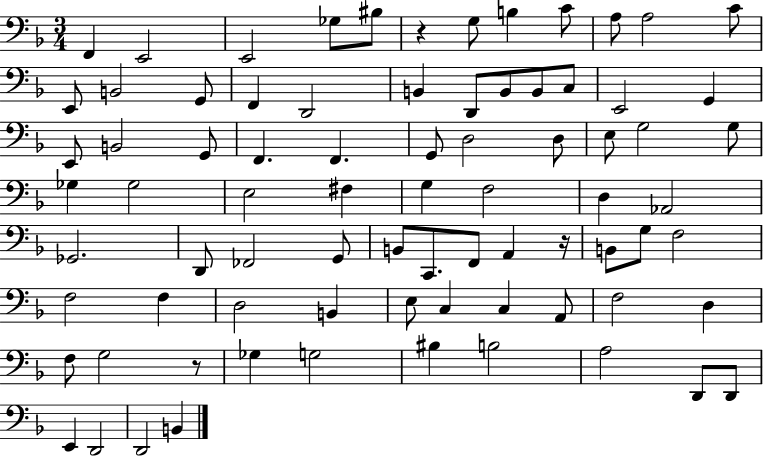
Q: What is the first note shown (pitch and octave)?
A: F2